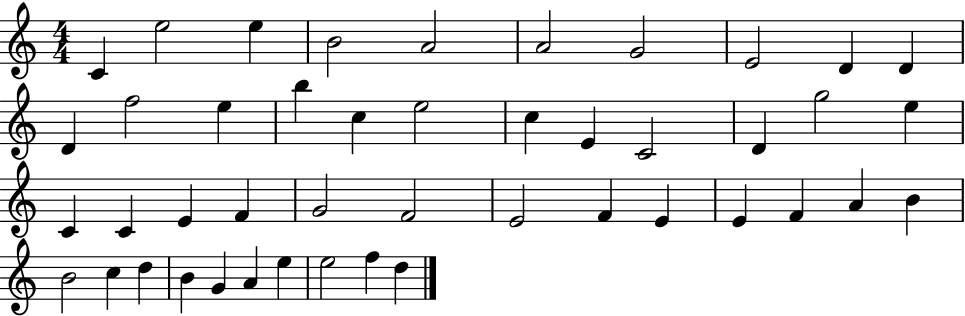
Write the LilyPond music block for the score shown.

{
  \clef treble
  \numericTimeSignature
  \time 4/4
  \key c \major
  c'4 e''2 e''4 | b'2 a'2 | a'2 g'2 | e'2 d'4 d'4 | \break d'4 f''2 e''4 | b''4 c''4 e''2 | c''4 e'4 c'2 | d'4 g''2 e''4 | \break c'4 c'4 e'4 f'4 | g'2 f'2 | e'2 f'4 e'4 | e'4 f'4 a'4 b'4 | \break b'2 c''4 d''4 | b'4 g'4 a'4 e''4 | e''2 f''4 d''4 | \bar "|."
}